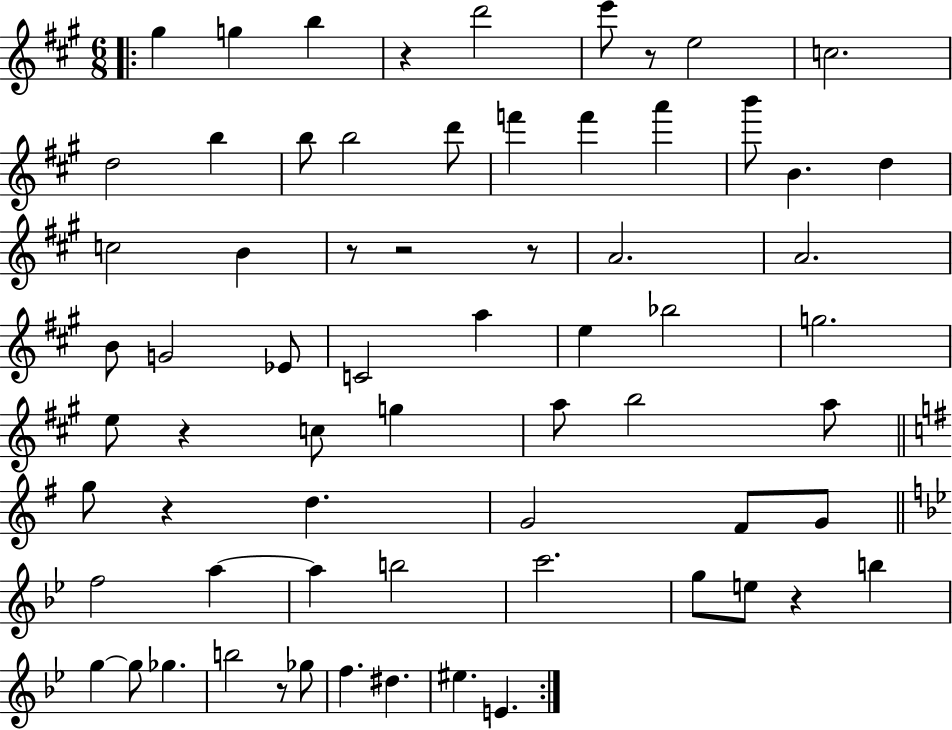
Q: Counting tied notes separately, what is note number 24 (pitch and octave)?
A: G4